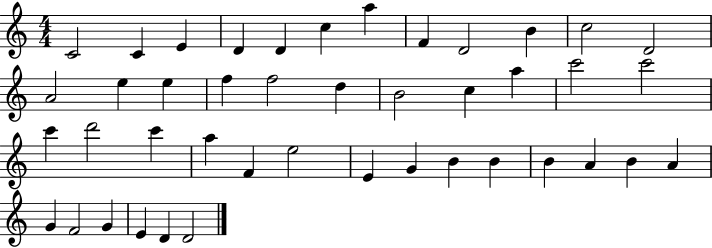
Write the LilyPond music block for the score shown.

{
  \clef treble
  \numericTimeSignature
  \time 4/4
  \key c \major
  c'2 c'4 e'4 | d'4 d'4 c''4 a''4 | f'4 d'2 b'4 | c''2 d'2 | \break a'2 e''4 e''4 | f''4 f''2 d''4 | b'2 c''4 a''4 | c'''2 c'''2 | \break c'''4 d'''2 c'''4 | a''4 f'4 e''2 | e'4 g'4 b'4 b'4 | b'4 a'4 b'4 a'4 | \break g'4 f'2 g'4 | e'4 d'4 d'2 | \bar "|."
}